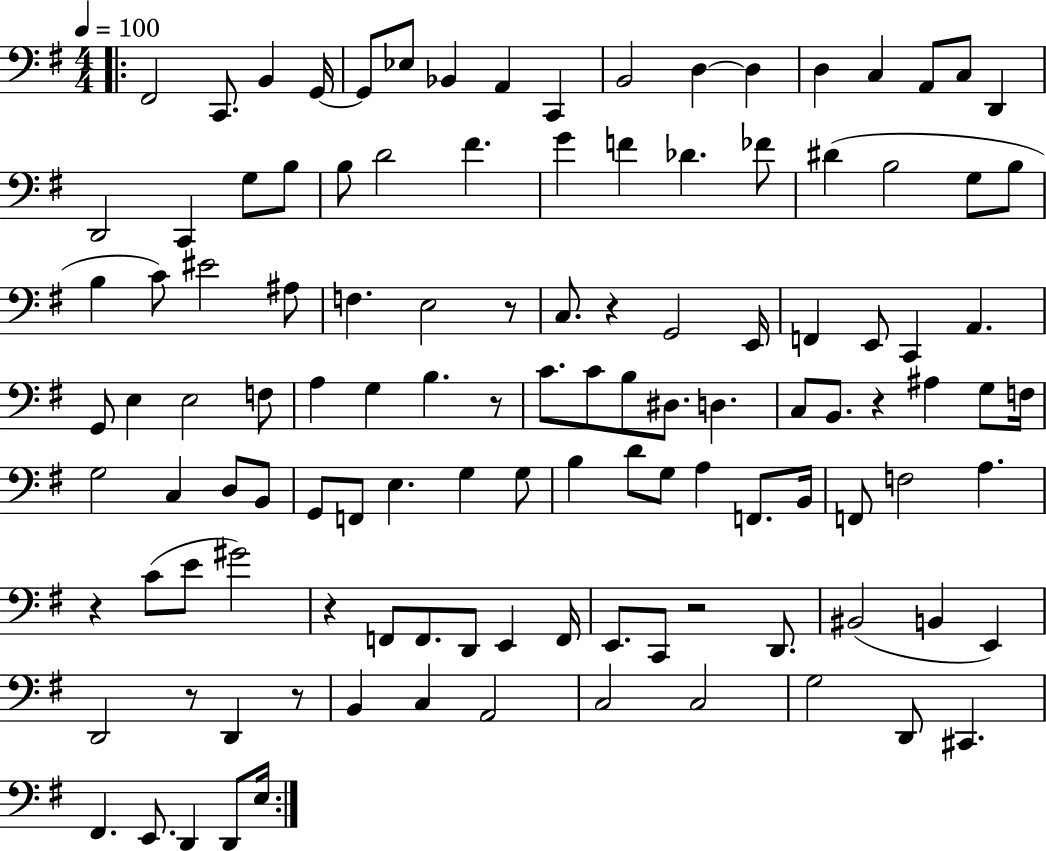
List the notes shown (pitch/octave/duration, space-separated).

F#2/h C2/e. B2/q G2/s G2/e Eb3/e Bb2/q A2/q C2/q B2/h D3/q D3/q D3/q C3/q A2/e C3/e D2/q D2/h C2/q G3/e B3/e B3/e D4/h F#4/q. G4/q F4/q Db4/q. Fb4/e D#4/q B3/h G3/e B3/e B3/q C4/e E#4/h A#3/e F3/q. E3/h R/e C3/e. R/q G2/h E2/s F2/q E2/e C2/q A2/q. G2/e E3/q E3/h F3/e A3/q G3/q B3/q. R/e C4/e. C4/e B3/e D#3/e. D3/q. C3/e B2/e. R/q A#3/q G3/e F3/s G3/h C3/q D3/e B2/e G2/e F2/e E3/q. G3/q G3/e B3/q D4/e G3/e A3/q F2/e. B2/s F2/e F3/h A3/q. R/q C4/e E4/e G#4/h R/q F2/e F2/e. D2/e E2/q F2/s E2/e. C2/e R/h D2/e. B#2/h B2/q E2/q D2/h R/e D2/q R/e B2/q C3/q A2/h C3/h C3/h G3/h D2/e C#2/q. F#2/q. E2/e. D2/q D2/e E3/s